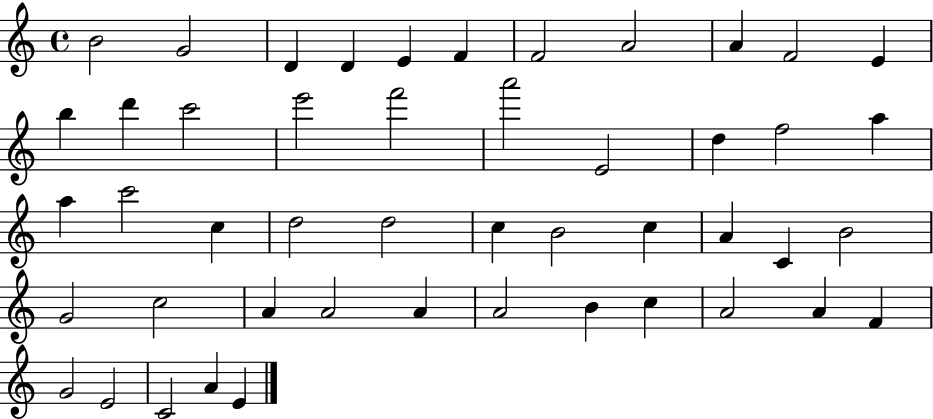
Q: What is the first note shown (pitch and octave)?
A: B4